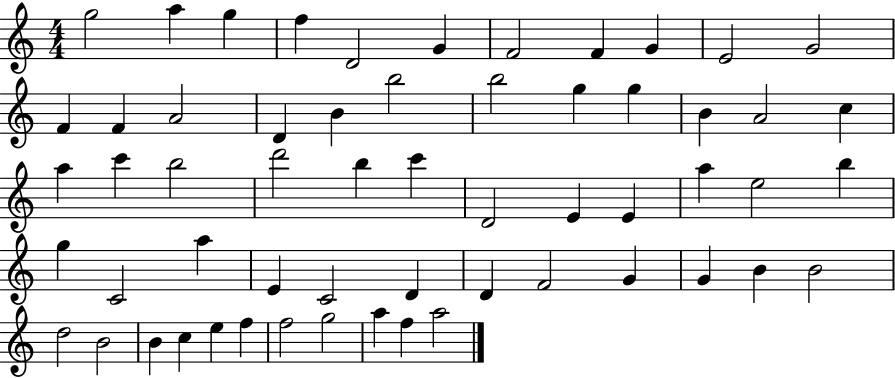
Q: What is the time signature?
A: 4/4